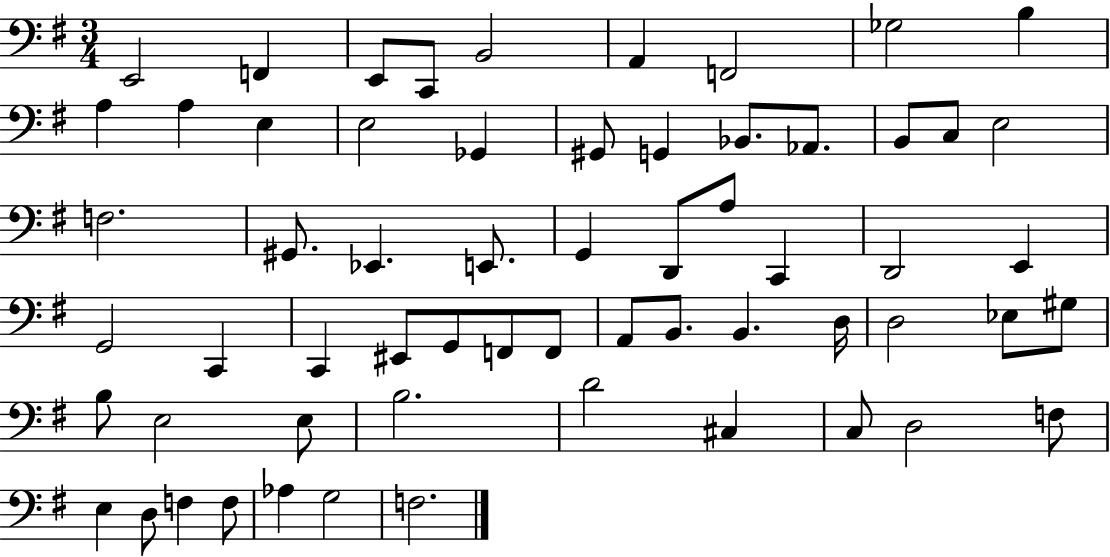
E2/h F2/q E2/e C2/e B2/h A2/q F2/h Gb3/h B3/q A3/q A3/q E3/q E3/h Gb2/q G#2/e G2/q Bb2/e. Ab2/e. B2/e C3/e E3/h F3/h. G#2/e. Eb2/q. E2/e. G2/q D2/e A3/e C2/q D2/h E2/q G2/h C2/q C2/q E#2/e G2/e F2/e F2/e A2/e B2/e. B2/q. D3/s D3/h Eb3/e G#3/e B3/e E3/h E3/e B3/h. D4/h C#3/q C3/e D3/h F3/e E3/q D3/e F3/q F3/e Ab3/q G3/h F3/h.